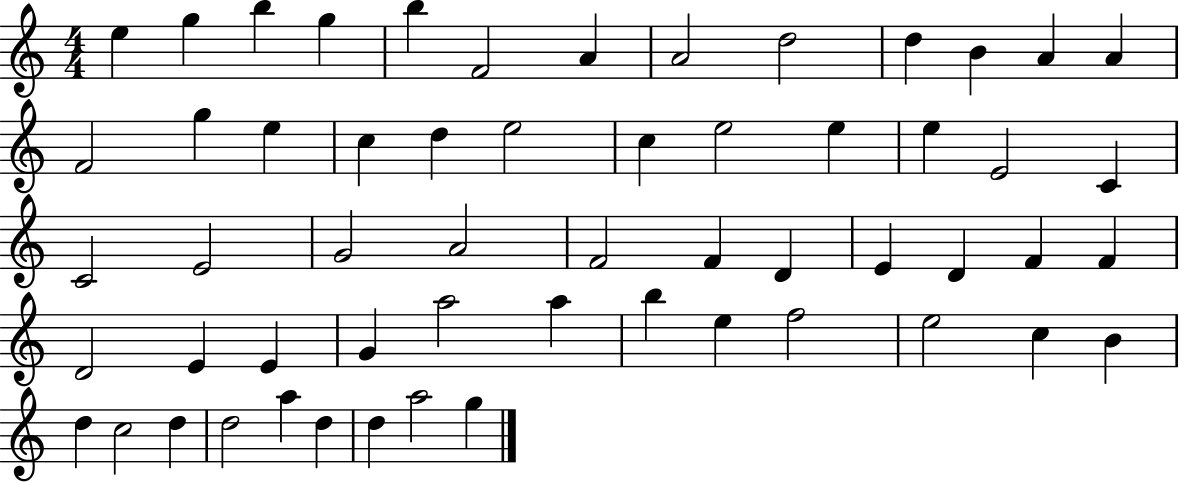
X:1
T:
M:4/4
L:1/8
K:C
e2 g2 b2 g2 | b2 F4 A2 | A4 d4 | d2 B2 A2 A2 |
F4 g2 e2 | c2 d2 e4 | c2 e4 e2 | e2 E4 C2 |
C4 E4 | G4 A4 | F4 F2 D2 | E2 D2 F2 F2 |
D4 E2 E2 | G2 a4 a2 | b2 e2 f4 | e4 c2 B2 |
d2 c4 d2 | d4 a2 d2 | d2 a4 g2 |]